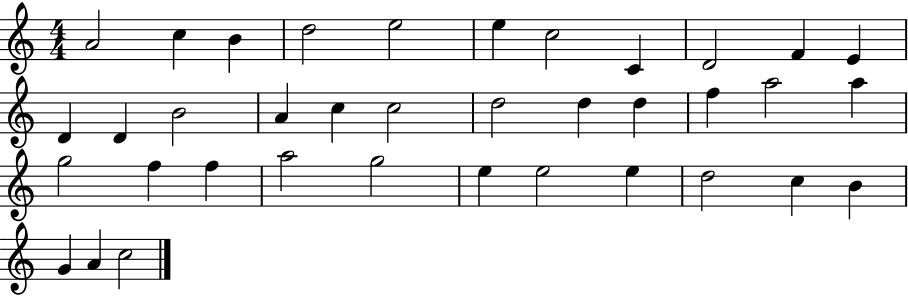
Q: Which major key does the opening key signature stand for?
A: C major